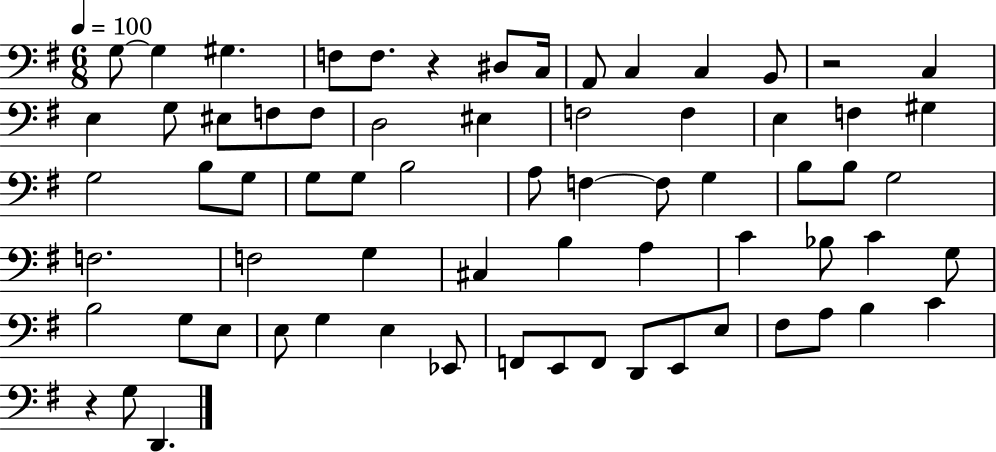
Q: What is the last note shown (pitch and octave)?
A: D2